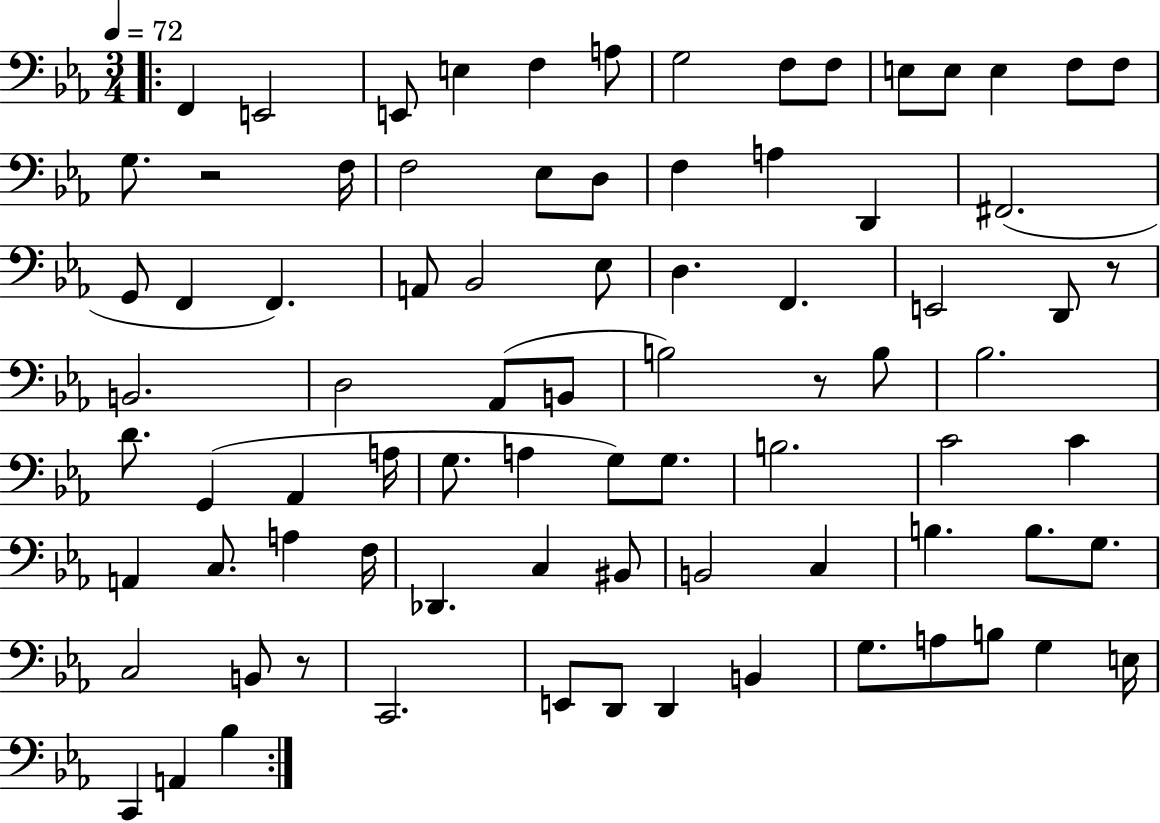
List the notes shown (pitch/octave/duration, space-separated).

F2/q E2/h E2/e E3/q F3/q A3/e G3/h F3/e F3/e E3/e E3/e E3/q F3/e F3/e G3/e. R/h F3/s F3/h Eb3/e D3/e F3/q A3/q D2/q F#2/h. G2/e F2/q F2/q. A2/e Bb2/h Eb3/e D3/q. F2/q. E2/h D2/e R/e B2/h. D3/h Ab2/e B2/e B3/h R/e B3/e Bb3/h. D4/e. G2/q Ab2/q A3/s G3/e. A3/q G3/e G3/e. B3/h. C4/h C4/q A2/q C3/e. A3/q F3/s Db2/q. C3/q B#2/e B2/h C3/q B3/q. B3/e. G3/e. C3/h B2/e R/e C2/h. E2/e D2/e D2/q B2/q G3/e. A3/e B3/e G3/q E3/s C2/q A2/q Bb3/q